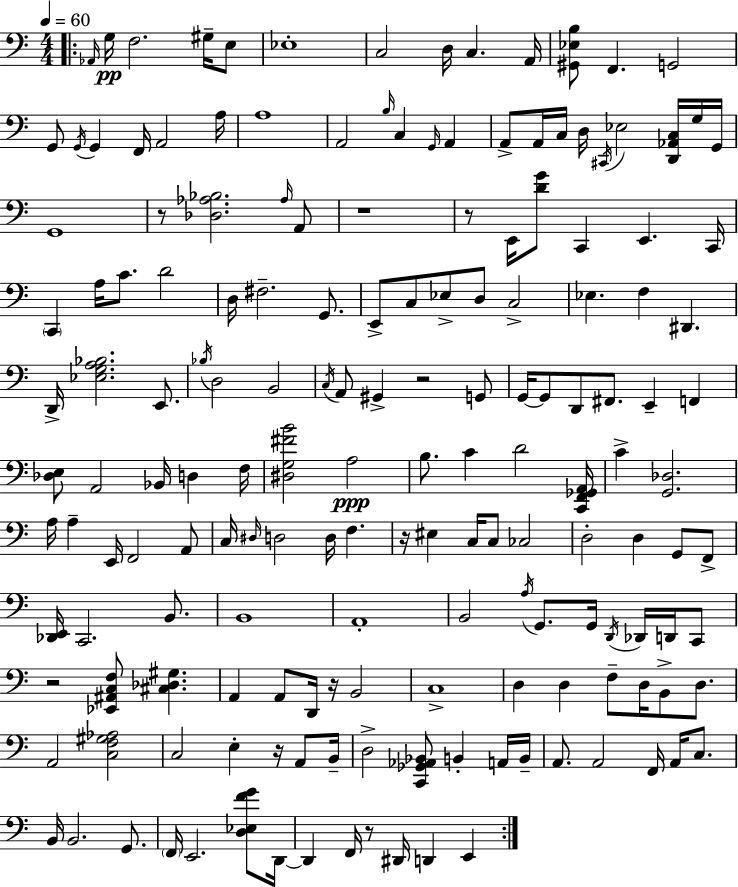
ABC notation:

X:1
T:
M:4/4
L:1/8
Q:1/4=60
K:C clef=bass
|: {_A,,/2} !pp!G,/2 F,6 !tenuto!^G,/2 E, | ._E,8 | C,4 D,/2 C,3 A,,/2 | [^G,,_E,B,] F,,3 =G,,4 |
G,, {/G,,/2} G,,2 F,,/2 A,,4 A,/2 | A,8 | A,,4 {B,/2} C,2 {G,,/2} A,,2 | !accent!A,, A,,/2 C,/2 D,/2 {/^C,,/2} _E,4 [D,,_A,,=C,]/2 G,/2 G,,/2 |
G,,8 | z [_D,_A,_B,]6 {_A,/2} =A,, | z8 | z E,,/2 [DG] C,,2 E,,3 C,,/2 |
C,,2 A,/2 C3/2 D4 | D,/2 !tenuto!^F,6 G,,3/2 | !accent!E,, C, !accent!_E, D, !accent!C,4 | _E,3 F,2 ^D,,3 |
!accent!D,,/2 [_E,G,A,_B,]6 =E,,3/2 | {/_B,/2} D,4 =B,,4 | {/C,/2} A,, !accent!^G,,2 z4 =G,, | G,,/2- G,, D,, ^F,,3/2 !tenuto!E,,2 =F,,2 |
[_D,E,] A,,4 _B,,/2 =D,2 F,/2 | [^D,G,^FB]4 !ppp!A,4 | B,3/2 C2 D4 [C,,F,,_G,,A,,]/2 | !accent!C2 [G,,_D,]6 |
A,/2 !tenuto!A,2 E,,/2 F,,4 A,, | C,/2 {^D,/2} =D,4 =D,/2 F,3 | z/2 ^E,2 C,/2 C, _C,4 | .D,4 D,2 G,, !accent!F,, |
[_D,,E,,]/2 C,,6 B,,3/2 | B,,8 | .A,,8 | B,,4 {/A,/2} G,,3/2 G,,/2 {/D,,/2} _D,,/2 =D,,/2 C,, |
z4 [_E,,^A,,C,F,] [^C,_D,^G,]3 | A,,2 A,, D,,/2 z/2 B,,4 | !accent!C,8 | D,2 D,2 !tenuto!F, D,/2 !accent!B,, D,3/2 |
A,,4 [C,F,^G,_A,]4 | C,4 .E,2 z/2 A,, !tenuto!B,,/2 | !accent!D,4 [C,,_G,,_A,,_B,,] .=B,,2 =A,,/2 !tenuto!=B,,/2 | A,,3/2 A,,4 F,,/2 A,,/2 C,3/2 |
B,,/2 B,,6 G,,3/2 | F,,/2 E,,6 [D,_E,FG] D,,/2- | D,,2 F,,/2 z ^D,,/2 =D,,2 E,,2 :|